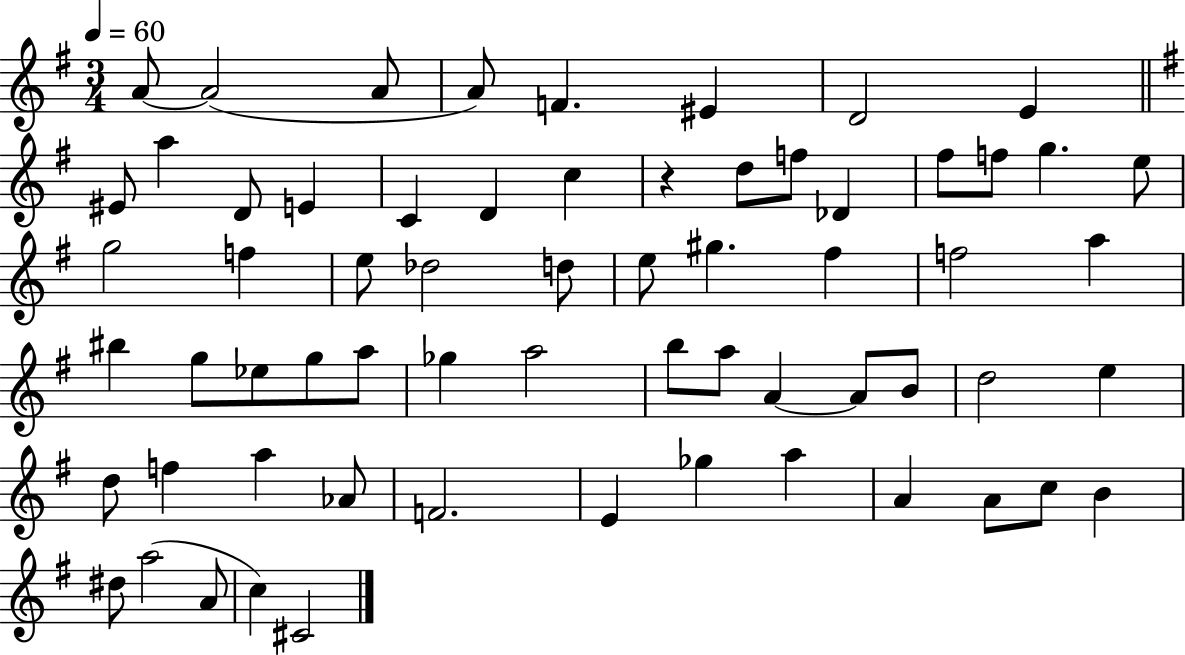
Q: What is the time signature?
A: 3/4